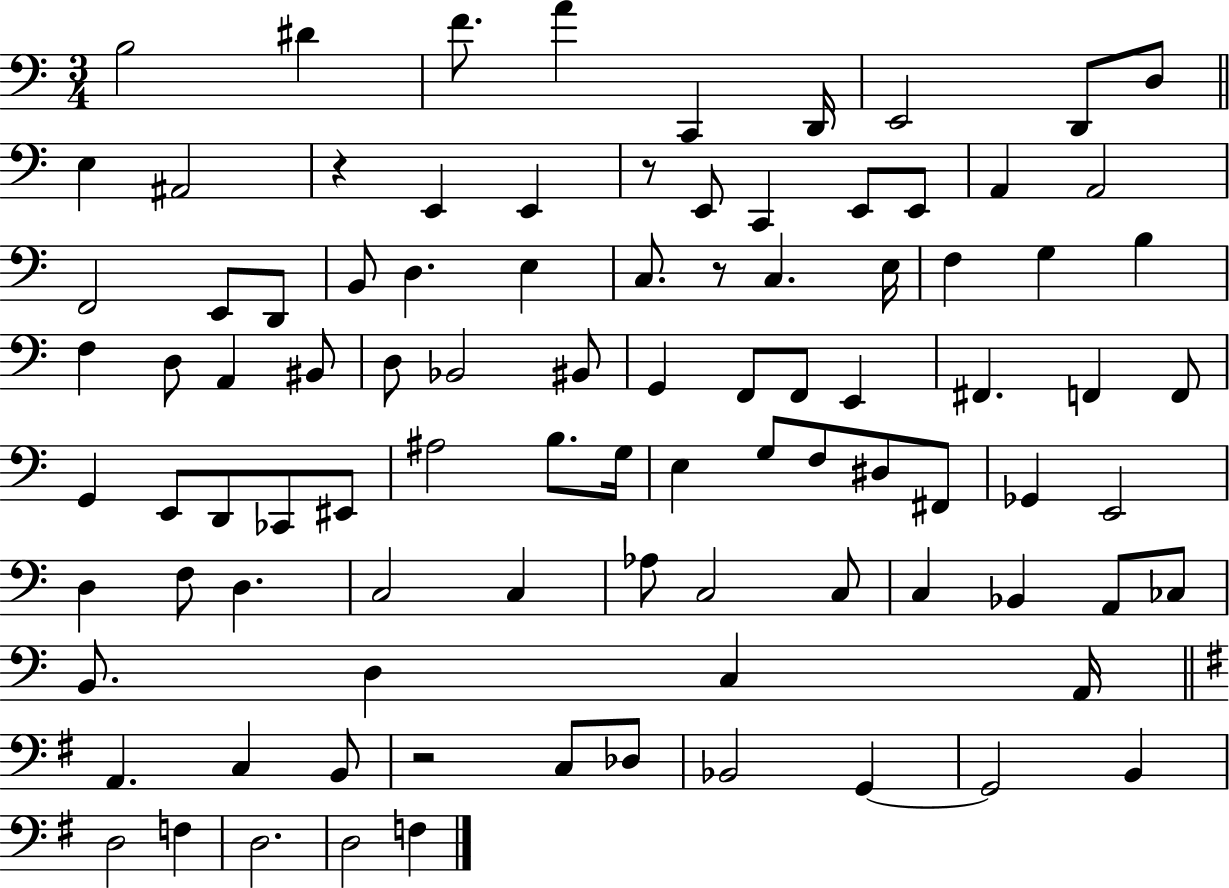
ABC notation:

X:1
T:
M:3/4
L:1/8
K:C clef=bass
B,4 ^D2 | F3/2 A2 C,,2 D,,/2 | E,,4 D,, D, ||
K:C clef=bass
E,2 ^A,,4 | z2 E,,2 E,,2 | z E,, C,,2 E,, E,, | A,,2 A,,4 |
F,,4 E,, D,, | B,, D,3 E,2 | C,3/2 z C,3 E,/2 | F,2 G,2 B,2 |
F,2 D, A,,2 ^B,, | D, _B,,4 ^B,, | G,,2 F,, F,, E,,2 | ^F,,3 =F,,2 =F,, |
G,,2 E,, D,, _C,, ^E,, | ^A,4 B,3/2 G,/2 | E,2 G, F, ^D, ^F,, | _G,,2 E,,4 |
D,2 F, D,3 | C,4 C,2 | _A, C,4 C, | C,2 _B,,2 A,, _C, |
B,,3/2 D,2 C,2 A,,/2 ||
K:G clef=bass
A,,3 C,2 B,, | z4 C, _D, | _B,,4 G,,2- | G,,4 B,,2 |
D,4 =F,2 | D,6 | D,4 =F,2 |]